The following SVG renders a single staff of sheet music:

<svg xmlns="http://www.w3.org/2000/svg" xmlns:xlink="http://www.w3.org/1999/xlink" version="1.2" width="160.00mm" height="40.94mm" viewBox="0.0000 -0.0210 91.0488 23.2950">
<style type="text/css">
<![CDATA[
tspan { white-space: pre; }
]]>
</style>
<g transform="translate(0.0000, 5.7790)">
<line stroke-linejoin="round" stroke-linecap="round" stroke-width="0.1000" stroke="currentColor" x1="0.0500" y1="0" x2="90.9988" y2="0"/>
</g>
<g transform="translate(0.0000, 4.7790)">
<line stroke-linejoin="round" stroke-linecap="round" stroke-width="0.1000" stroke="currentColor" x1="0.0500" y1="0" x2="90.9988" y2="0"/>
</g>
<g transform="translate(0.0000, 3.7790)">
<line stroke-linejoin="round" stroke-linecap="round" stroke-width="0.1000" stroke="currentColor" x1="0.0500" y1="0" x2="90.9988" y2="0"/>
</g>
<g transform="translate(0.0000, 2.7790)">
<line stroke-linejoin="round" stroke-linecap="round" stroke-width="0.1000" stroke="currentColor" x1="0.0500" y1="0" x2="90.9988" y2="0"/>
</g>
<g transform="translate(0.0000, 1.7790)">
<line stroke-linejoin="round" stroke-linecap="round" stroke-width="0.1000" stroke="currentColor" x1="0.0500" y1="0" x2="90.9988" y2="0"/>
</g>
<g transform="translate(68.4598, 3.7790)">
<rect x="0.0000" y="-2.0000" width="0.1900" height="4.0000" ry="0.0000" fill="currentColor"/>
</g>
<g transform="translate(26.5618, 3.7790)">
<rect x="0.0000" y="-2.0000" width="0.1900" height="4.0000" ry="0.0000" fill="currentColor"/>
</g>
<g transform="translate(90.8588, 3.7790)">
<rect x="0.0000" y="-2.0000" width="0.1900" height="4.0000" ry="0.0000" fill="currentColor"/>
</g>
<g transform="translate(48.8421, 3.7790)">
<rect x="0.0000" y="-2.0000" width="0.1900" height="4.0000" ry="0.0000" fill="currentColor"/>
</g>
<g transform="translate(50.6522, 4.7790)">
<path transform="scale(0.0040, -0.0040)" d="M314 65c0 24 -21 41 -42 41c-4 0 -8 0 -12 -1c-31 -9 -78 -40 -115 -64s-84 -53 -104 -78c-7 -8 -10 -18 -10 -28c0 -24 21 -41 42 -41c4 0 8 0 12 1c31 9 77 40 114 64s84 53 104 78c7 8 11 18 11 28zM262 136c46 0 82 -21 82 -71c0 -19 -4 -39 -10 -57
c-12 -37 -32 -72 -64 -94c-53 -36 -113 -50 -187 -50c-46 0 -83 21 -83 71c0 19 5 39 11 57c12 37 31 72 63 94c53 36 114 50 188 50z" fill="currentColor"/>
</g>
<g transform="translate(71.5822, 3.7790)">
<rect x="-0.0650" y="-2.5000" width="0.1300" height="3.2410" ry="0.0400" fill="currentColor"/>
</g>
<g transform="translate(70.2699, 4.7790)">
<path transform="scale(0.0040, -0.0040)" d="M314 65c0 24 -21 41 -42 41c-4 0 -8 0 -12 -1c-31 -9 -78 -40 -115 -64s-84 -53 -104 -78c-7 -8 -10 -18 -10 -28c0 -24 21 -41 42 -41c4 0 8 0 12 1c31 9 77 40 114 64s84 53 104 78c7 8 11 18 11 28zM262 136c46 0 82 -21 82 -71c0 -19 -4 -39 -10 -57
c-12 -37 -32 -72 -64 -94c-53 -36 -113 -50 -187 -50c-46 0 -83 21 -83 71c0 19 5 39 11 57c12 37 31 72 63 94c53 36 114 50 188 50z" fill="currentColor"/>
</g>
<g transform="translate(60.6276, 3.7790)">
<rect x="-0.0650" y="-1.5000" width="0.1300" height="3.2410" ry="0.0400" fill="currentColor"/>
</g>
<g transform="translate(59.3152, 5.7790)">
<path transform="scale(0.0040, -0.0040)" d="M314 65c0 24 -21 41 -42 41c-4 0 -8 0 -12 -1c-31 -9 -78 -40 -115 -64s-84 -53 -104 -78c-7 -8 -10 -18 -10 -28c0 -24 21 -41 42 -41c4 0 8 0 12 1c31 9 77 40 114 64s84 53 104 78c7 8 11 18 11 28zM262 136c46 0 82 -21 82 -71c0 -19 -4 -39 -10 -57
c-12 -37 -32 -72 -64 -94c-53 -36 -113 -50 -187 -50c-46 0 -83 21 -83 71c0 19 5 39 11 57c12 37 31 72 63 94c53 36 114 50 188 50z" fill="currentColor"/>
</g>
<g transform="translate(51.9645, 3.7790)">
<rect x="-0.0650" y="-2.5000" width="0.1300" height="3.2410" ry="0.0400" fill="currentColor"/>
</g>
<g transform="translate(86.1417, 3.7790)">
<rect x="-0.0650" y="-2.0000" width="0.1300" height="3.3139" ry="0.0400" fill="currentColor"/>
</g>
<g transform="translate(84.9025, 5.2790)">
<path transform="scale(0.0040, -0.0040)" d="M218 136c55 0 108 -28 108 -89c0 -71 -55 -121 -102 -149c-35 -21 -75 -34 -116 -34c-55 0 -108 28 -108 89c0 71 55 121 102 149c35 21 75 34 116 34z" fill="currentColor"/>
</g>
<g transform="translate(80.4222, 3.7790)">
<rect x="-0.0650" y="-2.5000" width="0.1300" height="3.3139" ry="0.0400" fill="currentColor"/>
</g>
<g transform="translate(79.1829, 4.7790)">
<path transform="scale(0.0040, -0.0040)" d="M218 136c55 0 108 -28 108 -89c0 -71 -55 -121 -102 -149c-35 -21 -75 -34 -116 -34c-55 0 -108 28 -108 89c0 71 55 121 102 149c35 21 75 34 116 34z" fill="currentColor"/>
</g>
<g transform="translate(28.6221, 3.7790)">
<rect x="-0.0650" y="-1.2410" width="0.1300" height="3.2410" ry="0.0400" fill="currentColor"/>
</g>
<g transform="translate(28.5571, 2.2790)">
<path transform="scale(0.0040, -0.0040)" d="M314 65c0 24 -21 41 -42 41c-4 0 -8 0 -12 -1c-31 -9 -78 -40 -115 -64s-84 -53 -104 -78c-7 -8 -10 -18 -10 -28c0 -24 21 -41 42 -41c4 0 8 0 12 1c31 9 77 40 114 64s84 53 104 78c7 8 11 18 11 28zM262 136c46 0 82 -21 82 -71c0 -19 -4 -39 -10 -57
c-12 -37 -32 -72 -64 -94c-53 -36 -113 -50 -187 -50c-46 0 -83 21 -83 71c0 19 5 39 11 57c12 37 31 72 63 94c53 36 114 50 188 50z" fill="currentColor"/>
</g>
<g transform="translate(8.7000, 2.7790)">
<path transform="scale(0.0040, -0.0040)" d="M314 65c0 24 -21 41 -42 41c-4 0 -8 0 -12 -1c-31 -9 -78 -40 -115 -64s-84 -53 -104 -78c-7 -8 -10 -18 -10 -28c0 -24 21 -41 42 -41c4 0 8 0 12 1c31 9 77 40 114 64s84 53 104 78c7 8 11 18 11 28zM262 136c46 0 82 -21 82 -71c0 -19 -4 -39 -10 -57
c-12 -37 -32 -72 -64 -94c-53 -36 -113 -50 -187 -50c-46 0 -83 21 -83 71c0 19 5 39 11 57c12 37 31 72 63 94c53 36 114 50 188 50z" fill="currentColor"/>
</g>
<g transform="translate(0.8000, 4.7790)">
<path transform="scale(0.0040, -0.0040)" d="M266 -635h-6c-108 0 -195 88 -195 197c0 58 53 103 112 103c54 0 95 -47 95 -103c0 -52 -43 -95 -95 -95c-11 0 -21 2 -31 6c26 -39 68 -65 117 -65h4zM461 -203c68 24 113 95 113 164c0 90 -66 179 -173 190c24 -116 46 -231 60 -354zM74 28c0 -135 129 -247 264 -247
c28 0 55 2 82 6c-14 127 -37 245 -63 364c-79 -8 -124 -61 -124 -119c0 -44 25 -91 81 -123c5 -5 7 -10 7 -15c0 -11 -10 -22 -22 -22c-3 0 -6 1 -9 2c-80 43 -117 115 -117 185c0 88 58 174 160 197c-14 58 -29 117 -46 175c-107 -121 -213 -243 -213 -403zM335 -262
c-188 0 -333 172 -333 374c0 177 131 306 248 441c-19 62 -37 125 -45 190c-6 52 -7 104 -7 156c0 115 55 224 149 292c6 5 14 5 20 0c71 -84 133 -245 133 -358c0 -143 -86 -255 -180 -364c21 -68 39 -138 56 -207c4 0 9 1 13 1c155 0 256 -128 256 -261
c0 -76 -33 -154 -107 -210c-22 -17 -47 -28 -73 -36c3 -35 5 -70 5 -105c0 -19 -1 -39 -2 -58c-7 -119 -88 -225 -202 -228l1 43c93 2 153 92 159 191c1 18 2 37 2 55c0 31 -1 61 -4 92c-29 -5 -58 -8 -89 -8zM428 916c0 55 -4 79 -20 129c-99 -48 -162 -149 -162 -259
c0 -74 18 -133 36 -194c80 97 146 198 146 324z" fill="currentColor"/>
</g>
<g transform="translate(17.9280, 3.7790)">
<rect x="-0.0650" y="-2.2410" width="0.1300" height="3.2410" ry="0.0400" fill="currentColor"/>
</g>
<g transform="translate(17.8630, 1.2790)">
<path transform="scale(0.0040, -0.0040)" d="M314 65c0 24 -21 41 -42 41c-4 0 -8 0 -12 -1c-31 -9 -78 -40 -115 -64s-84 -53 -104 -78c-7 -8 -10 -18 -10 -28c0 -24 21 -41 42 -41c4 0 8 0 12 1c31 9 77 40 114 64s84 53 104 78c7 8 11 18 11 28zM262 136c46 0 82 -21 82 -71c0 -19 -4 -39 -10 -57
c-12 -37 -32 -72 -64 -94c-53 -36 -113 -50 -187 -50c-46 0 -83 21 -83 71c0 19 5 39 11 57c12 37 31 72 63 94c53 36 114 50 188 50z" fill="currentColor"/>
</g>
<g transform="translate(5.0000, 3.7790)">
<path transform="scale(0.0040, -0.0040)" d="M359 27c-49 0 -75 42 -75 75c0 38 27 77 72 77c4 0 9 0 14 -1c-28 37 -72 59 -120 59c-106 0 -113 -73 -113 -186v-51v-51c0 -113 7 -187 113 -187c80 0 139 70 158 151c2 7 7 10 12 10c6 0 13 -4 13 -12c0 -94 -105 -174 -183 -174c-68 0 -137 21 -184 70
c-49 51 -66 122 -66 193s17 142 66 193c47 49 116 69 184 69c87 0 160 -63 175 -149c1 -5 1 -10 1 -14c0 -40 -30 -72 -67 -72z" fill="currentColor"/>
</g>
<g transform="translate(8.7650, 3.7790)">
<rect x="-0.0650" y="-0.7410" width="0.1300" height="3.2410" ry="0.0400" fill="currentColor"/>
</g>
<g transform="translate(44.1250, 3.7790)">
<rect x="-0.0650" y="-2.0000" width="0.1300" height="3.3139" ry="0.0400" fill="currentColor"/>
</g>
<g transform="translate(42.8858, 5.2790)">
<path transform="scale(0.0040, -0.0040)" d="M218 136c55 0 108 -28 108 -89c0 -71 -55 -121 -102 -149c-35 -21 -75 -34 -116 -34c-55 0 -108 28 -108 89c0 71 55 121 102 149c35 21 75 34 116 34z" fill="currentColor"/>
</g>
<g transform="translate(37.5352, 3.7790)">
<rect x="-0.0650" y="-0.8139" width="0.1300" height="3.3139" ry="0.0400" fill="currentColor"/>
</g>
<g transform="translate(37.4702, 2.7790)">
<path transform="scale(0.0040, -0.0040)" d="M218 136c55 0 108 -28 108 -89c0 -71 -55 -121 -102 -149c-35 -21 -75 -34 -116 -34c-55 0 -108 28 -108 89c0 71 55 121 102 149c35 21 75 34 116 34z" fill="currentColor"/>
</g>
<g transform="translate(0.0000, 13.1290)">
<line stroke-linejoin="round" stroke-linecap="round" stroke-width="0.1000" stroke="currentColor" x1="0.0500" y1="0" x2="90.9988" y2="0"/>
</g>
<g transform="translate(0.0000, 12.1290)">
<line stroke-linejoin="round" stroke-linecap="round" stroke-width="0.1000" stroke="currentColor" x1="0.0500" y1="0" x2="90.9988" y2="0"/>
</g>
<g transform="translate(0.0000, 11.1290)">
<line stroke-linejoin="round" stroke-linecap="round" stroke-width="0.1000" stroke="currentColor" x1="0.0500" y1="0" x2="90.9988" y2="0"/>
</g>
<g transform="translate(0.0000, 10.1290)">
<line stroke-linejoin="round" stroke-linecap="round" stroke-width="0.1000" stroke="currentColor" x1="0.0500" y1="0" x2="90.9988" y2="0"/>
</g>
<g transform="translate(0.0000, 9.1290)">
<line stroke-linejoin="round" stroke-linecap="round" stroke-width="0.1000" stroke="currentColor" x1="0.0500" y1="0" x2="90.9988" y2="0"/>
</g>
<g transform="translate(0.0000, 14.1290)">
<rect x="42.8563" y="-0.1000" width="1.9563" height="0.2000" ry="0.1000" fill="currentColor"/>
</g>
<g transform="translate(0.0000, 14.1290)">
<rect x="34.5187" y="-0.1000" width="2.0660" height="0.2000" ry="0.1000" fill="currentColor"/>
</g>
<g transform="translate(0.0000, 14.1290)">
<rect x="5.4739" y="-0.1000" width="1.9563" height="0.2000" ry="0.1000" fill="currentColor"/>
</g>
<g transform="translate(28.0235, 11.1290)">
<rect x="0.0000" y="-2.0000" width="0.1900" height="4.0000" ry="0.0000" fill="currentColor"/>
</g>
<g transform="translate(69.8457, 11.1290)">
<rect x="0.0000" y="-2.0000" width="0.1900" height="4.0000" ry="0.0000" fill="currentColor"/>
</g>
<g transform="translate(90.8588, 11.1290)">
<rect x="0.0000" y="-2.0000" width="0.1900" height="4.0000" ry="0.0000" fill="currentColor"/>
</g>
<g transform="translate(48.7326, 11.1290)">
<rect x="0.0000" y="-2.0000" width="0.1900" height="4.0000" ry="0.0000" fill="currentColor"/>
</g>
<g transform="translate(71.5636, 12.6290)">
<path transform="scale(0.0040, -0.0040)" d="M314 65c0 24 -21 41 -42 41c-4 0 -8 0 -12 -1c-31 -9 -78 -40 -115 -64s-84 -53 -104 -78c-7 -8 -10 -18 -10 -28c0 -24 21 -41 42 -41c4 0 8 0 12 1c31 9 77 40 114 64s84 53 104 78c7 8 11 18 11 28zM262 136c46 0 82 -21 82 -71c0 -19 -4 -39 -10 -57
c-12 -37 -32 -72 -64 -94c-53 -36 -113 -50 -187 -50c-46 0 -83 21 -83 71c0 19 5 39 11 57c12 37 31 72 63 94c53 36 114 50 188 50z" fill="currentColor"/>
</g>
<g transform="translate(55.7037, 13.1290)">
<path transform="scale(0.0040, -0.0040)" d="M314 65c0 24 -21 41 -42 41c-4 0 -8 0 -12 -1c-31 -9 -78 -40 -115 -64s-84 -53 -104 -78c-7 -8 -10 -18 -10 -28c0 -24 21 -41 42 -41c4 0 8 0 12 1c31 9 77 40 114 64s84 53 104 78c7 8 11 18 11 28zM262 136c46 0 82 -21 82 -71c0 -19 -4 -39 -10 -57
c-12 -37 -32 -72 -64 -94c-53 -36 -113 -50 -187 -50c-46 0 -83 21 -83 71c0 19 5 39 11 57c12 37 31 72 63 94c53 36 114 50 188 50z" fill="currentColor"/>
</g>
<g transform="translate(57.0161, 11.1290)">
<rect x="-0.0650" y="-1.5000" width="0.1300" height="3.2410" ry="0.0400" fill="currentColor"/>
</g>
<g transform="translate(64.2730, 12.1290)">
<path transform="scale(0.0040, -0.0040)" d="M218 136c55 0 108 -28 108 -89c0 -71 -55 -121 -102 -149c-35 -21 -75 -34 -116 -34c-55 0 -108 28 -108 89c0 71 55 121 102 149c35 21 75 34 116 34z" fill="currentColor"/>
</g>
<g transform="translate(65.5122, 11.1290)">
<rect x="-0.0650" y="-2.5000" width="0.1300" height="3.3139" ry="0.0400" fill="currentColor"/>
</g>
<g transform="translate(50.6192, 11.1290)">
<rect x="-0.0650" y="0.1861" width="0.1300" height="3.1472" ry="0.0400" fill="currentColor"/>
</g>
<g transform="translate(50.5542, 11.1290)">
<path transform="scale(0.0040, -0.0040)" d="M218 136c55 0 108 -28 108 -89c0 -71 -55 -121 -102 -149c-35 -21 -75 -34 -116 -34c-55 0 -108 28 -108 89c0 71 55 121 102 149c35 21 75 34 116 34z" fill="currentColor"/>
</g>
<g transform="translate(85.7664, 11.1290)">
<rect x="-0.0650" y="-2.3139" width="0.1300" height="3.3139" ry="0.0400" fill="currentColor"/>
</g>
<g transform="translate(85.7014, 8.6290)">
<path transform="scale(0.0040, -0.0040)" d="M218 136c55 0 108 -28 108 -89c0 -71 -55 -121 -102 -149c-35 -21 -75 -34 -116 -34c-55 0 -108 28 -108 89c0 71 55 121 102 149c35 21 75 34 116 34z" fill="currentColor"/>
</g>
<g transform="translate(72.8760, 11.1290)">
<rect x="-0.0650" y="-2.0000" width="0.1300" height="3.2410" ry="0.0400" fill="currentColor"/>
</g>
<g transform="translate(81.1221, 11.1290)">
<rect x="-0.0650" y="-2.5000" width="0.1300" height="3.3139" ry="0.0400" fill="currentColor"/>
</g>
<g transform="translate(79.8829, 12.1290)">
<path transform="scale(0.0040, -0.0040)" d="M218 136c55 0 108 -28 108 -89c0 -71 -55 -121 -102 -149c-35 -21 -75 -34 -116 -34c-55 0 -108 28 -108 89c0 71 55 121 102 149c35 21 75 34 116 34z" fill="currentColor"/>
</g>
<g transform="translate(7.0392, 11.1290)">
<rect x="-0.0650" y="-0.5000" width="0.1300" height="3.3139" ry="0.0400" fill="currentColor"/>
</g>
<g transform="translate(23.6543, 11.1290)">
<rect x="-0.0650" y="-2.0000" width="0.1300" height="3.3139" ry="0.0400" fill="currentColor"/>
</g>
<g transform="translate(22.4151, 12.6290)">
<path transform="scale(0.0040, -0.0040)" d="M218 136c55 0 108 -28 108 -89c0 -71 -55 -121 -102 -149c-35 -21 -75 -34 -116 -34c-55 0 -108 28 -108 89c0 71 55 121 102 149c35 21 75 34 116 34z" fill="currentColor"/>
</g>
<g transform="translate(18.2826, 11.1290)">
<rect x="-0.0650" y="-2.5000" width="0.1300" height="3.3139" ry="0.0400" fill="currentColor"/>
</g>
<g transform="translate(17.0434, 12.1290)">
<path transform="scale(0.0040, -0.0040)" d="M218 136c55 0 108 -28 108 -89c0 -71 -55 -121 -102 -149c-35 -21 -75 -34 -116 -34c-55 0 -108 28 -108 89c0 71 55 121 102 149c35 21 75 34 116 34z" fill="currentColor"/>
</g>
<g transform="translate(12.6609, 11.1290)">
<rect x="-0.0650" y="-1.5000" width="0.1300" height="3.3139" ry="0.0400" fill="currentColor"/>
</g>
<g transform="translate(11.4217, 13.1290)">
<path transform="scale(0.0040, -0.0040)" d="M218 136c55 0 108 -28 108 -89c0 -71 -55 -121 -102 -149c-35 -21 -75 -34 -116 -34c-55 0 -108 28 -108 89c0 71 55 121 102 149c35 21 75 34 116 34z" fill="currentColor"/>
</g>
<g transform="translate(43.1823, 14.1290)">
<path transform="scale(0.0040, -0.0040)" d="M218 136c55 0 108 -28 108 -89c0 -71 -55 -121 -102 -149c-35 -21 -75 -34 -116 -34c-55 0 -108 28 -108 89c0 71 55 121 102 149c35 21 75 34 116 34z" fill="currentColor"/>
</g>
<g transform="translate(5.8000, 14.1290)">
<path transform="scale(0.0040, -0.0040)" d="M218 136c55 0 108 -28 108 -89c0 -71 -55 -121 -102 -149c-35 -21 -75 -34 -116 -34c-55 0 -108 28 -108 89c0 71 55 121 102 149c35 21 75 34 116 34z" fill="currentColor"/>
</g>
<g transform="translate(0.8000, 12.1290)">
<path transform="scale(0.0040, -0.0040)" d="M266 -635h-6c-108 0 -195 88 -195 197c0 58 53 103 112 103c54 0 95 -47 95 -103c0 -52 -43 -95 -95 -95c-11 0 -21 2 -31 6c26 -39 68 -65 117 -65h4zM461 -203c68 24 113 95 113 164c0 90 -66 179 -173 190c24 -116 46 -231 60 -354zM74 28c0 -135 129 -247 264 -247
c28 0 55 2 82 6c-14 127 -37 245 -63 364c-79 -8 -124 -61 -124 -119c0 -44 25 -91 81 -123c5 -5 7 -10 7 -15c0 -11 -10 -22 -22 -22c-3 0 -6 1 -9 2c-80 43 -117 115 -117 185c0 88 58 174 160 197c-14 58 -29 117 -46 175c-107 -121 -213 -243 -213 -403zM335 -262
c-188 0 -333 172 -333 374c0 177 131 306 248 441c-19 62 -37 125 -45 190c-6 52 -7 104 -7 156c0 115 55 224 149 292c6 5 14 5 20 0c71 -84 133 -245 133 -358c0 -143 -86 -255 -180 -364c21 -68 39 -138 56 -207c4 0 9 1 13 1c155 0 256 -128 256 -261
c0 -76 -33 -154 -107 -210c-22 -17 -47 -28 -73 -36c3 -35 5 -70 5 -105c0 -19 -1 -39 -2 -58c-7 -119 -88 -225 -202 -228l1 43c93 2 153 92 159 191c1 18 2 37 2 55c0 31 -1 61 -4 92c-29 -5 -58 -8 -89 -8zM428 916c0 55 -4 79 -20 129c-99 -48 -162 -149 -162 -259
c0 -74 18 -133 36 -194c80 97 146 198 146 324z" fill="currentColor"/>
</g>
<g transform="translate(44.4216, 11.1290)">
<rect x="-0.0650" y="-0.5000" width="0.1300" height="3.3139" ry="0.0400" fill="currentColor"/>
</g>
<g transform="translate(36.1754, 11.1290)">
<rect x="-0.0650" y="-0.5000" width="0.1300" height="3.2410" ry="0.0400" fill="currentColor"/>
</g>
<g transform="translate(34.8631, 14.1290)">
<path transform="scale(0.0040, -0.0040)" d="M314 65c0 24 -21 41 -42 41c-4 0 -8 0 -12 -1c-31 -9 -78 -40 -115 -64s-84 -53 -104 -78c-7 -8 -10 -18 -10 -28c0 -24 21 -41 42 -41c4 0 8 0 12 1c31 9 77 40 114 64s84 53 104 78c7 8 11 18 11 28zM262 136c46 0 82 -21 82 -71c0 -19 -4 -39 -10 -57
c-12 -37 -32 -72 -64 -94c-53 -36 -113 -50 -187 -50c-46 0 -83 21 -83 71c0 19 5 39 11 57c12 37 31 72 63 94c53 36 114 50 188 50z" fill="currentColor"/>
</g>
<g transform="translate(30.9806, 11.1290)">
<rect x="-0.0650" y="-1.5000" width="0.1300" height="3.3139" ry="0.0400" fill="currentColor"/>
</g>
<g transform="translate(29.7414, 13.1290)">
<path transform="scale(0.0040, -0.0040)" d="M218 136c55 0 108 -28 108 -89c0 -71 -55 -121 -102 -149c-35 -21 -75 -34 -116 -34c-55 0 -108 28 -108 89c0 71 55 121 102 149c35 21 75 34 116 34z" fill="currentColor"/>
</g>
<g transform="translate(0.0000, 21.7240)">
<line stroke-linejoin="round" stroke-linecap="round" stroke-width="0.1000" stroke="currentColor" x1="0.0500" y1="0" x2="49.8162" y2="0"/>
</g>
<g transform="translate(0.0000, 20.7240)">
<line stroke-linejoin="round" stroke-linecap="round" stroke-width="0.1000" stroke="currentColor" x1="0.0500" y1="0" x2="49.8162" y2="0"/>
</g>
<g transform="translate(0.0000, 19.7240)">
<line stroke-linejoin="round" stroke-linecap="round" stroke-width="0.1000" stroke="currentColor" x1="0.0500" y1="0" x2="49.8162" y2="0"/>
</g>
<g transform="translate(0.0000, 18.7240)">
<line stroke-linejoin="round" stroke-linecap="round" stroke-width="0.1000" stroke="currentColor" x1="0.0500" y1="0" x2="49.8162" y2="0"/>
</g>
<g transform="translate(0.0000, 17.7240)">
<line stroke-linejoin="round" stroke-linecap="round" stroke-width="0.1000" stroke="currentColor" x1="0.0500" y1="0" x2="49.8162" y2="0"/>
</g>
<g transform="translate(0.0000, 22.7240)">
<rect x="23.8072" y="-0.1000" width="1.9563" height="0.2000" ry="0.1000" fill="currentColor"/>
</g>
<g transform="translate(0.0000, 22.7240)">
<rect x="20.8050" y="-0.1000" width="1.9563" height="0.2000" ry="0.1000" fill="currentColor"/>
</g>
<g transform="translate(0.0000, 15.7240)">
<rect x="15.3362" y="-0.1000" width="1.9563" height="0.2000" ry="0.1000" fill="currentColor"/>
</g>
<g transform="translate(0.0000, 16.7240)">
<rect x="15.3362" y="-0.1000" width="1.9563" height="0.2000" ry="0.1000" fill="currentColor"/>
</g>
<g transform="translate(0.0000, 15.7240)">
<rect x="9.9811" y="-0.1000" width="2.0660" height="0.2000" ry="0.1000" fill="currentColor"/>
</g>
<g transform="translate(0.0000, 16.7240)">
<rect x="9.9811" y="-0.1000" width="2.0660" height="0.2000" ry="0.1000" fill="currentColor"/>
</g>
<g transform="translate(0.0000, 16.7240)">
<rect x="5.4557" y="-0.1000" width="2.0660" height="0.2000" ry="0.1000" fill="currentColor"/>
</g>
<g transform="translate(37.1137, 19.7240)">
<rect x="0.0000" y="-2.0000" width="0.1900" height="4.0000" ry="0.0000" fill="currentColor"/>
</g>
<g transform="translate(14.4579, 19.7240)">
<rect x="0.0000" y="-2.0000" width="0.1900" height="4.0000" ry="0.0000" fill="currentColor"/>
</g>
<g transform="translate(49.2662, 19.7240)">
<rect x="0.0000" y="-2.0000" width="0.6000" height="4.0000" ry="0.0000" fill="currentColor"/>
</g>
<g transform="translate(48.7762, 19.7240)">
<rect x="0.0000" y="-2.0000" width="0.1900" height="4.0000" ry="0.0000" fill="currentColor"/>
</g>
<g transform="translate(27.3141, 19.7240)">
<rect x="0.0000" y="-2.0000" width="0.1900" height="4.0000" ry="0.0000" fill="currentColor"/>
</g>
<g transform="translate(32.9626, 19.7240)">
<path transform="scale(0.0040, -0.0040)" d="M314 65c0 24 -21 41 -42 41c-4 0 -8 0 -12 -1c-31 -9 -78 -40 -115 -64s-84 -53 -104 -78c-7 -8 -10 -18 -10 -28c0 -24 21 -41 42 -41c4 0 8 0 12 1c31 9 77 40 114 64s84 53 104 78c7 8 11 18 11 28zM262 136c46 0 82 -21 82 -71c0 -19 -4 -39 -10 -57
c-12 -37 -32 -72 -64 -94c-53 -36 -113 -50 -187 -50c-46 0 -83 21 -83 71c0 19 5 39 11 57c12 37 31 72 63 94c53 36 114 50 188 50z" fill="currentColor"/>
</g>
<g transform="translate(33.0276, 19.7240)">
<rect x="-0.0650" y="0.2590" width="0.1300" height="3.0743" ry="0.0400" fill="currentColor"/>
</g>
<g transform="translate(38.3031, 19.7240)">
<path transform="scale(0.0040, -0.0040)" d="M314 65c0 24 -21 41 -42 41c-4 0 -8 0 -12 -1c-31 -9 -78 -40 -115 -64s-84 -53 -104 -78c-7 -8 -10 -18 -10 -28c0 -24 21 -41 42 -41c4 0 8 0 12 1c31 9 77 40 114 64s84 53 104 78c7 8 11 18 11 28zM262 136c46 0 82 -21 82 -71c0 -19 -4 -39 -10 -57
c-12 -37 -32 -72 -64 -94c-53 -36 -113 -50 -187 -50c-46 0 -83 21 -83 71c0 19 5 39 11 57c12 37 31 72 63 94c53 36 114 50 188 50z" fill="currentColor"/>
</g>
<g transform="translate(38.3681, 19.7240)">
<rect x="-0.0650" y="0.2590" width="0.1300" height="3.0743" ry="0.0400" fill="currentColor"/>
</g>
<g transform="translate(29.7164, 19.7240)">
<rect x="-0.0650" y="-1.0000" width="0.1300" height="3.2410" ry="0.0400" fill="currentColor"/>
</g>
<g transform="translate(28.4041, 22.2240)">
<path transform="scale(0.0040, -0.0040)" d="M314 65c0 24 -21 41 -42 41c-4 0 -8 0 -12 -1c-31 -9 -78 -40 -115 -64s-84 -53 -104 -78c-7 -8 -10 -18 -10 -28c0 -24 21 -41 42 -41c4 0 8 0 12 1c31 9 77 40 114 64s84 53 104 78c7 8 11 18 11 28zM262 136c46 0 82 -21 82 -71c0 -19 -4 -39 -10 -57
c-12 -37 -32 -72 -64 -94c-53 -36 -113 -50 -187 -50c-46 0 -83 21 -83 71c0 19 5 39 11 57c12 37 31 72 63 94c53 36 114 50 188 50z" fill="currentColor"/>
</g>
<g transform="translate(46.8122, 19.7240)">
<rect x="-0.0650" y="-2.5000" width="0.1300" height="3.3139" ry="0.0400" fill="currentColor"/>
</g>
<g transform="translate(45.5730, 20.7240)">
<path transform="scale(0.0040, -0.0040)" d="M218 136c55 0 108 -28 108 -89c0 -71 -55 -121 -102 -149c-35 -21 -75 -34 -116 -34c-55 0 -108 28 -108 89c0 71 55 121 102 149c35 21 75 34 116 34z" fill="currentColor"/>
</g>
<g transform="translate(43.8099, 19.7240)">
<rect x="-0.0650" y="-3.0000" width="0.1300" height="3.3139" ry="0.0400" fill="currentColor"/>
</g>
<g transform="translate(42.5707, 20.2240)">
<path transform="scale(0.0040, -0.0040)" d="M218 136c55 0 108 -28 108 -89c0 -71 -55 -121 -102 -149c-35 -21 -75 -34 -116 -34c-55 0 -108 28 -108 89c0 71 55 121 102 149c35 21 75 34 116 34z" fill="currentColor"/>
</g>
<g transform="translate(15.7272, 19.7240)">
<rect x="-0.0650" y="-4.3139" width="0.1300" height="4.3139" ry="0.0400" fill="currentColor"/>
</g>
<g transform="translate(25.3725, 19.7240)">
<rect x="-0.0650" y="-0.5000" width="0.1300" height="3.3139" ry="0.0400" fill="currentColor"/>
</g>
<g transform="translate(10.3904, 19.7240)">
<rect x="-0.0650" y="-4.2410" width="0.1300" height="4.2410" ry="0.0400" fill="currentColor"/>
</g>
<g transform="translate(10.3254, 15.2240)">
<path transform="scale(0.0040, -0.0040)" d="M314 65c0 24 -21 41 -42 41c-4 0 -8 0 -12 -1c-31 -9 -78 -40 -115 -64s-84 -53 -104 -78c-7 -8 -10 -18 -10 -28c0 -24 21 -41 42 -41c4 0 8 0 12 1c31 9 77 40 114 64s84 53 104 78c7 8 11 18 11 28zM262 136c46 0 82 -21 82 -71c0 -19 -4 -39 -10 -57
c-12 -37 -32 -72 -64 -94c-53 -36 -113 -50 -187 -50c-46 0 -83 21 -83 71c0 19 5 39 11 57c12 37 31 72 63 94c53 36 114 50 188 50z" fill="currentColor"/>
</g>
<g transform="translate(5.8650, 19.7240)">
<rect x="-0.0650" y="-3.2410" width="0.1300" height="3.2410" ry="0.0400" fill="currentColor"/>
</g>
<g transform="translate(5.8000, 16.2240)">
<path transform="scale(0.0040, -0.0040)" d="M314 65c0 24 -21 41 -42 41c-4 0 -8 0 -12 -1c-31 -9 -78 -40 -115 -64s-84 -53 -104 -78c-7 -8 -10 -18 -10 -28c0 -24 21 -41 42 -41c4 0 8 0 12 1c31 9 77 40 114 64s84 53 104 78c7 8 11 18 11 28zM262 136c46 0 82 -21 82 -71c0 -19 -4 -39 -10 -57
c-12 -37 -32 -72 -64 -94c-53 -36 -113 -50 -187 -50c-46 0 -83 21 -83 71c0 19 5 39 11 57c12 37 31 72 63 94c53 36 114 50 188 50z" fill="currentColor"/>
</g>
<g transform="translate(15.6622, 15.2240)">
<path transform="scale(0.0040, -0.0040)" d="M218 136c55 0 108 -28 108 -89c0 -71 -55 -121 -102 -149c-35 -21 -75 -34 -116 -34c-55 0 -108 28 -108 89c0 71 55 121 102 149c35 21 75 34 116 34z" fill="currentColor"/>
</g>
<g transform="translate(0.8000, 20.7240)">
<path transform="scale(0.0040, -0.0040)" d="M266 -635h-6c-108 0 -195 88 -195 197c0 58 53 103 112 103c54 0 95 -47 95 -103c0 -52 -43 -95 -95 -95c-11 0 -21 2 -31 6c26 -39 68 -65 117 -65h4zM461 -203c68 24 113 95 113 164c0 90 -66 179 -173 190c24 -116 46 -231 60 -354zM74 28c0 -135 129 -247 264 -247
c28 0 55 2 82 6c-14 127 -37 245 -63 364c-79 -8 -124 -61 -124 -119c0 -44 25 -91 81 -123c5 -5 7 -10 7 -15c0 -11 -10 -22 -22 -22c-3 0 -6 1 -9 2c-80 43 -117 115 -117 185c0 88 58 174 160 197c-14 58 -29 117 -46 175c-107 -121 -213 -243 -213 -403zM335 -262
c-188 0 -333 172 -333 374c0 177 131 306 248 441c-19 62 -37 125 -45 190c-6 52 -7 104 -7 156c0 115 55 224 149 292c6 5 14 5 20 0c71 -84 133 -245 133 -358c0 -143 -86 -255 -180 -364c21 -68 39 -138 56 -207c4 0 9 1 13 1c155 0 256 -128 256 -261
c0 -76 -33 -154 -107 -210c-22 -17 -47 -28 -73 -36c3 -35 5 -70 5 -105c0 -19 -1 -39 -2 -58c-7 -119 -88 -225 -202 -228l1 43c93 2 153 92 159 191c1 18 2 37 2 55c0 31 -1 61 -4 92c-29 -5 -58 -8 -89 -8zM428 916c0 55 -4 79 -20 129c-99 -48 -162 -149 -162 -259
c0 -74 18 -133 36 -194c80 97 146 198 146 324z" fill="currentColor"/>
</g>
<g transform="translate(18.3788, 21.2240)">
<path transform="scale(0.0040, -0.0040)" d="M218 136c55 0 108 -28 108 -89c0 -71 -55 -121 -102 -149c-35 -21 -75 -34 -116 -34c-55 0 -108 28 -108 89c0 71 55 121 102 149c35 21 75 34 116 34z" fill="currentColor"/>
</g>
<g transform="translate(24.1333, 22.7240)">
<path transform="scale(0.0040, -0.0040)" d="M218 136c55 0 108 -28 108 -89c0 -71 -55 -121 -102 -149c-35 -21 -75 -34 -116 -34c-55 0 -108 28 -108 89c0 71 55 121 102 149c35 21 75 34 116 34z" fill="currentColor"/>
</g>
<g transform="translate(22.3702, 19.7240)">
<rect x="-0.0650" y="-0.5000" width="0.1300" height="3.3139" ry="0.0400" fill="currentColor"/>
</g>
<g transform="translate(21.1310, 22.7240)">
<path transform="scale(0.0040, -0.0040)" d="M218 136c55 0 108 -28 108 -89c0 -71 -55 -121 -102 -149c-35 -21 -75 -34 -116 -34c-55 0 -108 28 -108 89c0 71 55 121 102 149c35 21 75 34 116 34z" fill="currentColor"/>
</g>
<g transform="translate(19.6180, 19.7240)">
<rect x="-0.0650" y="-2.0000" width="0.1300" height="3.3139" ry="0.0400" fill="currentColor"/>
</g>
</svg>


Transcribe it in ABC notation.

X:1
T:
M:C
L:1/8
K:C
d4 g4 | e4 d2 F2 | G4 E4 | G4 G2 F2 |
C2 E2 G2 F2 | E2 C4 C2 | B2 E4 G2 | F4 G2 g2 |
b4 d'4 | d'2 F2 C2 C2 | D4 B4 | B4 A2 G2 |]